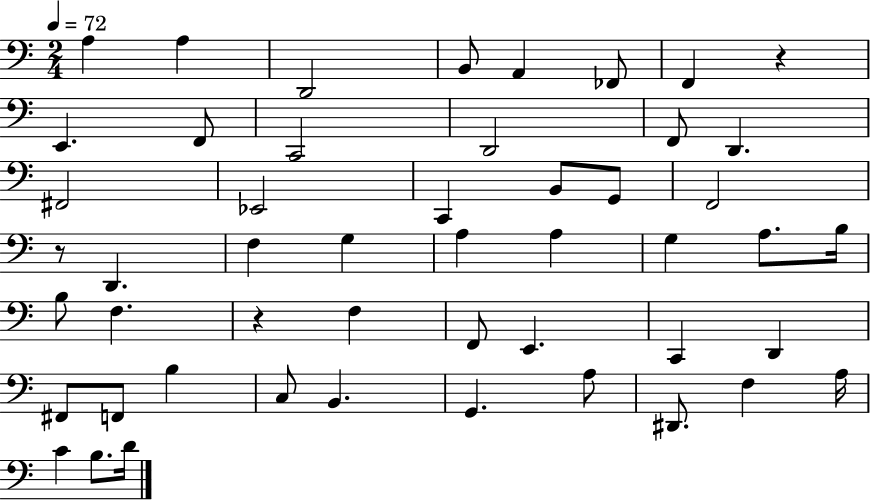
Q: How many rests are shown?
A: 3